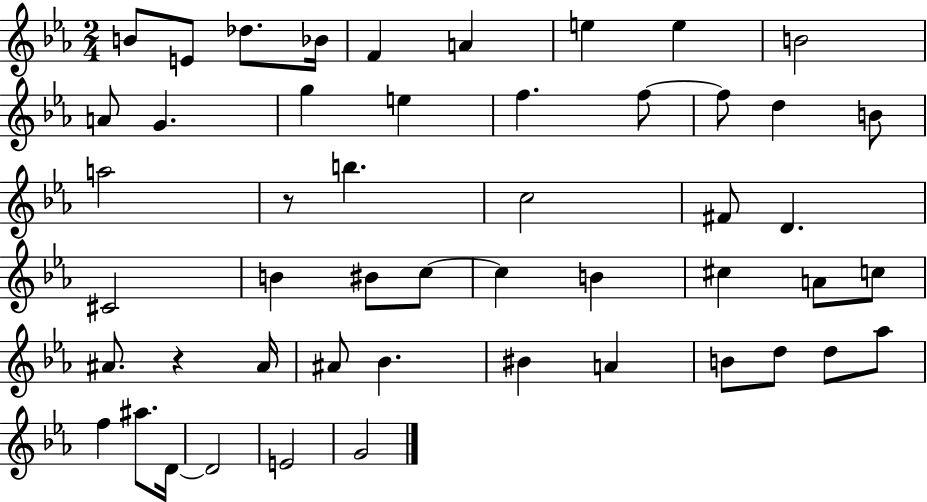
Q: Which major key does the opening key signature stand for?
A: Eb major